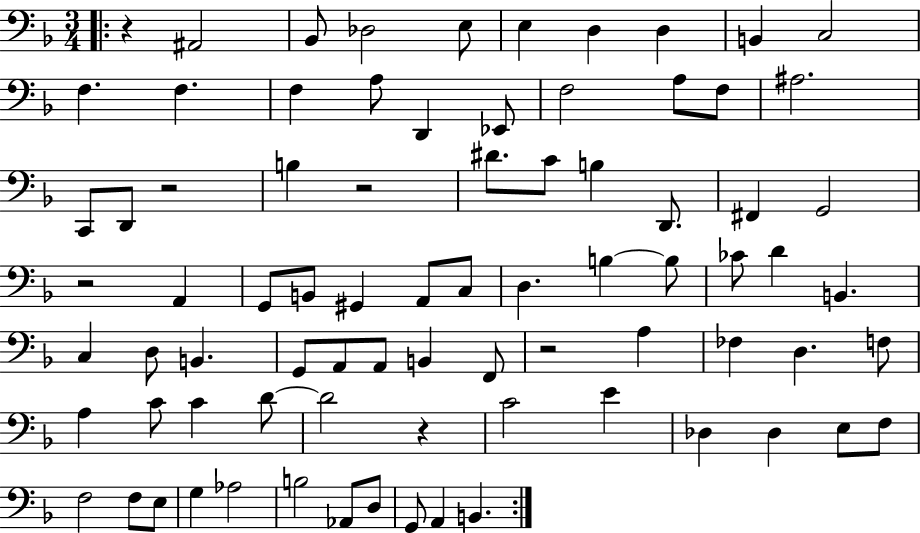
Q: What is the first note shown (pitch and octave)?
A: A#2